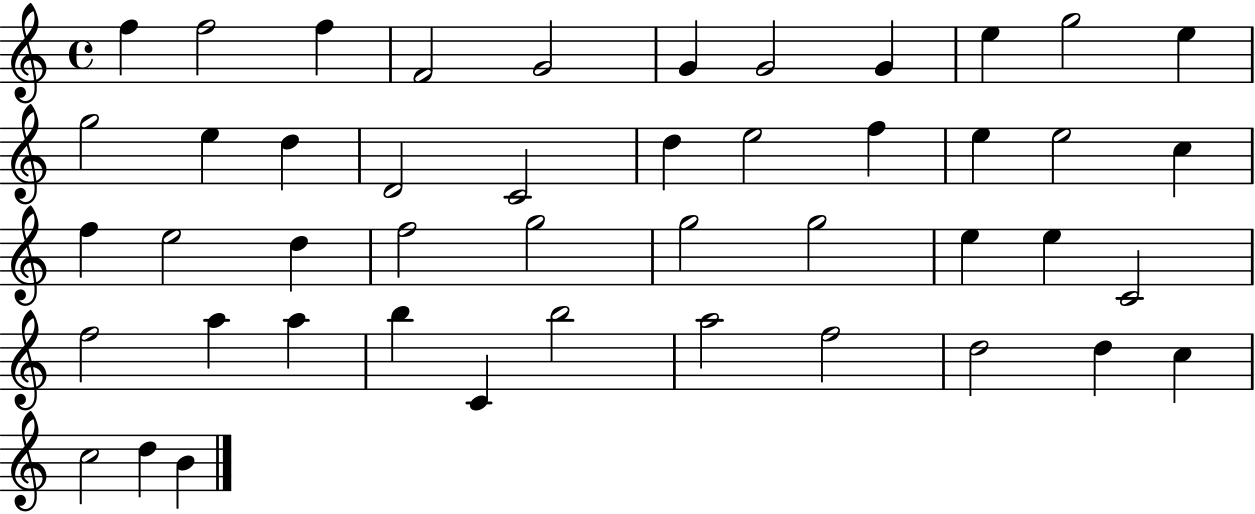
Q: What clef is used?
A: treble